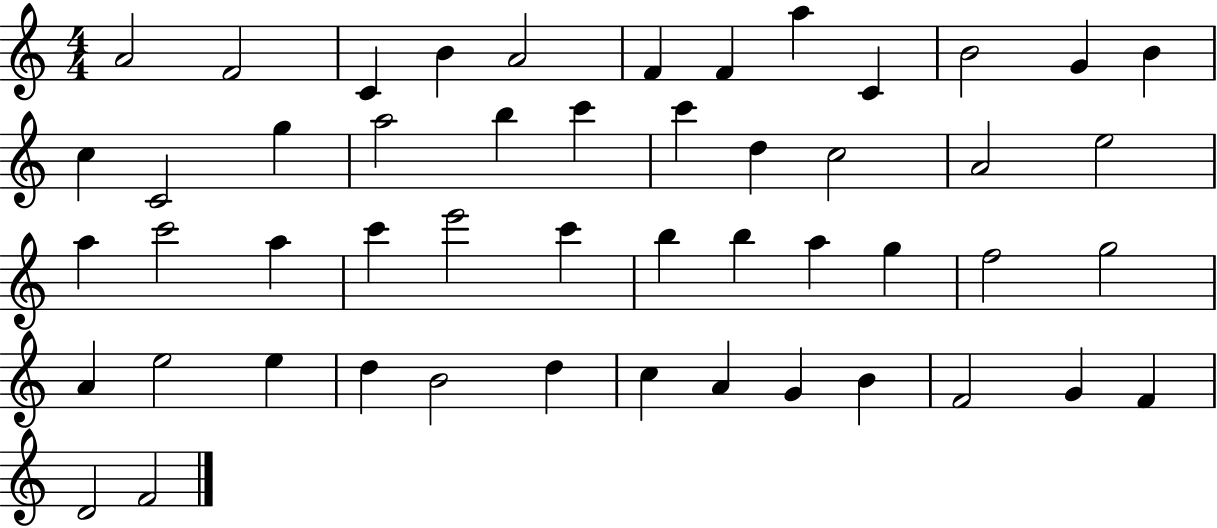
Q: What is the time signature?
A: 4/4